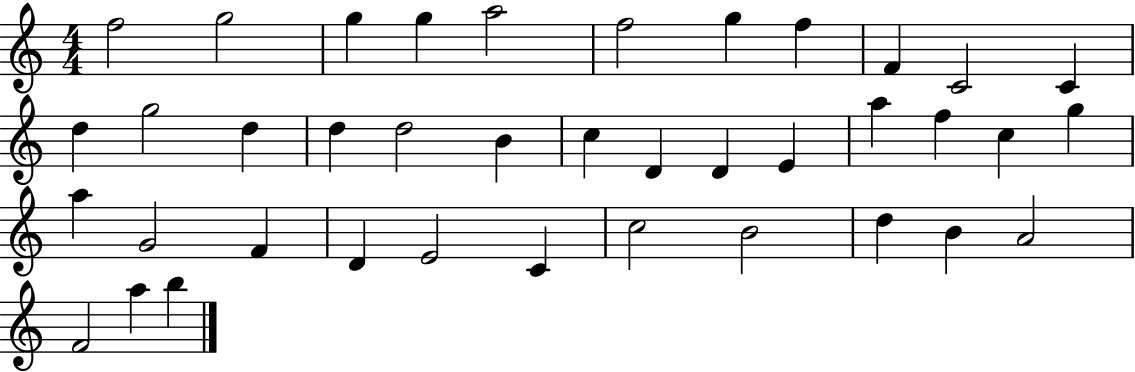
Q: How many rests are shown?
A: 0